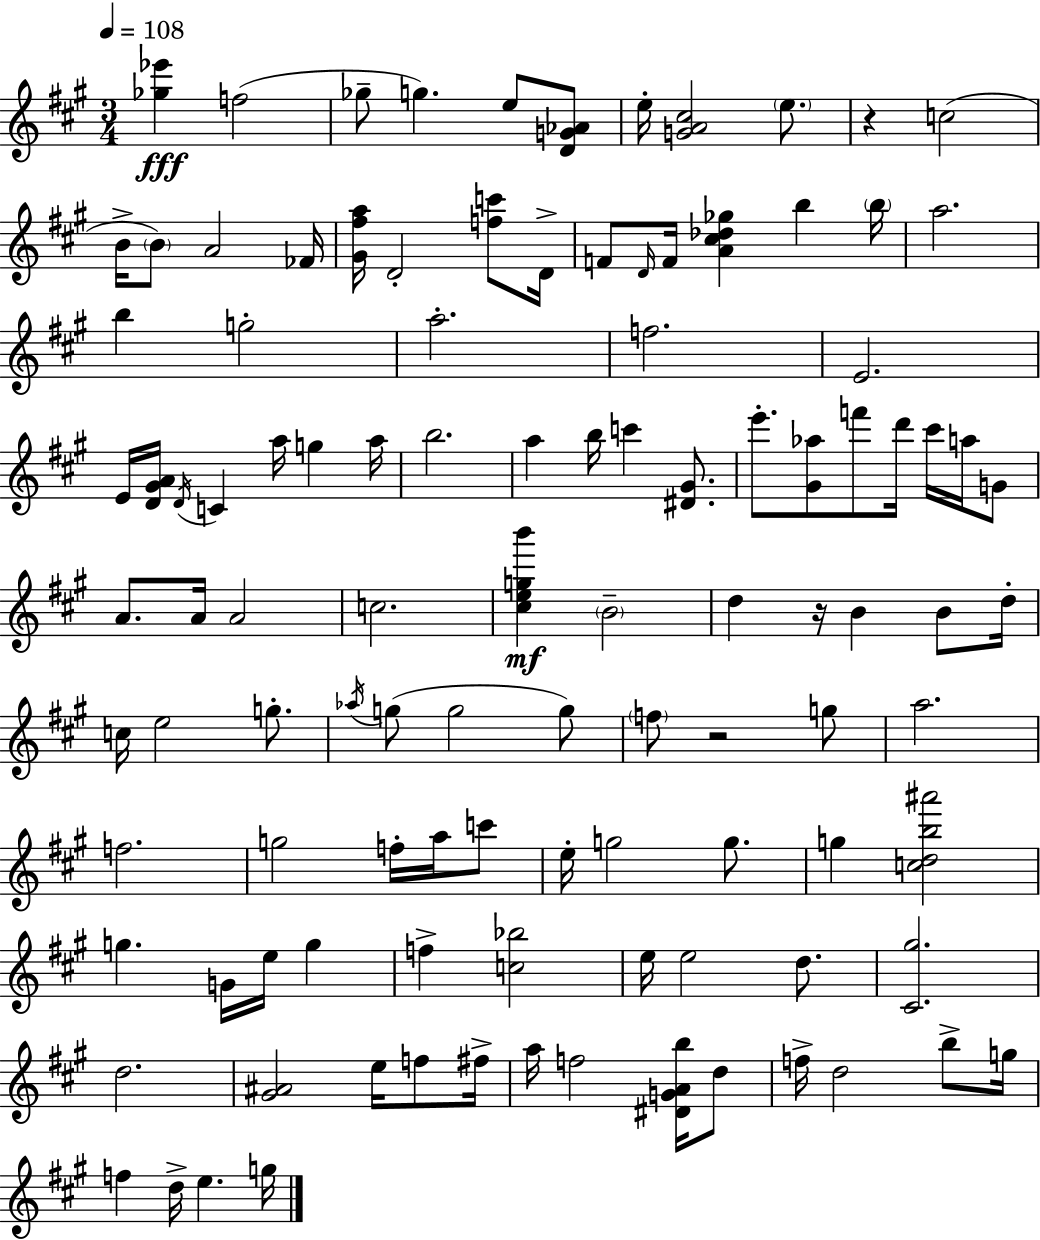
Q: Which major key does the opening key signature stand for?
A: A major